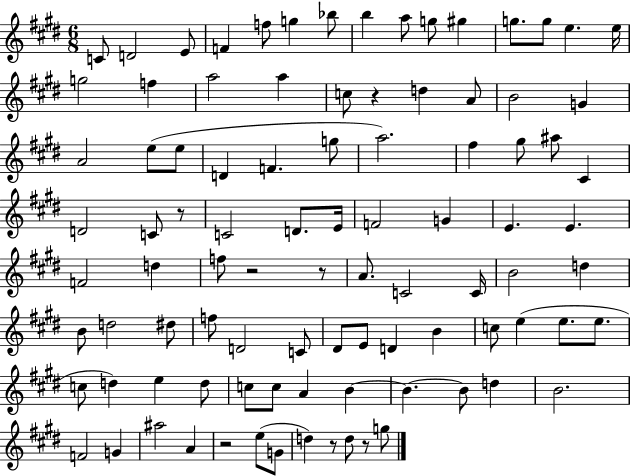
C4/e D4/h E4/e F4/q F5/e G5/q Bb5/e B5/q A5/e G5/e G#5/q G5/e. G5/e E5/q. E5/s G5/h F5/q A5/h A5/q C5/e R/q D5/q A4/e B4/h G4/q A4/h E5/e E5/e D4/q F4/q. G5/e A5/h. F#5/q G#5/e A#5/e C#4/q D4/h C4/e R/e C4/h D4/e. E4/s F4/h G4/q E4/q. E4/q. F4/h D5/q F5/e R/h R/e A4/e. C4/h C4/s B4/h D5/q B4/e D5/h D#5/e F5/e D4/h C4/e D#4/e E4/e D4/q B4/q C5/e E5/q E5/e. E5/e. C5/e D5/q E5/q D5/e C5/e C5/e A4/q B4/q B4/q. B4/e D5/q B4/h. F4/h G4/q A#5/h A4/q R/h E5/e G4/e D5/q R/e D5/e R/e G5/e